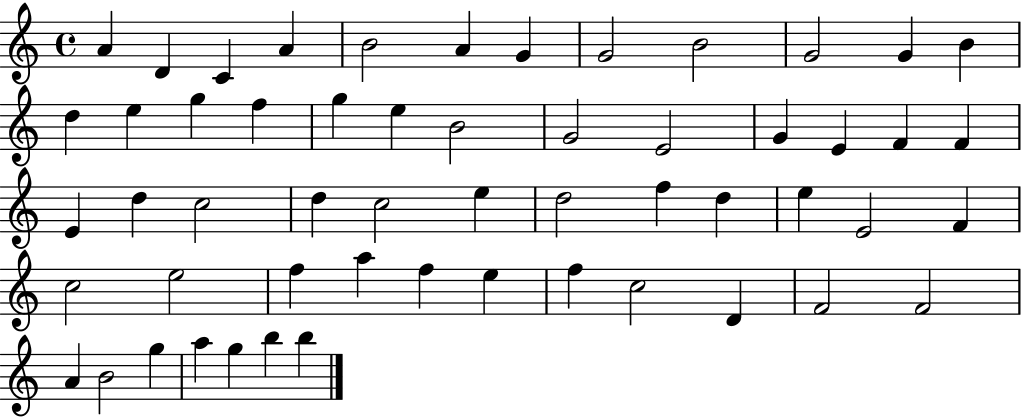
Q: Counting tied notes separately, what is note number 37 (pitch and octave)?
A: F4